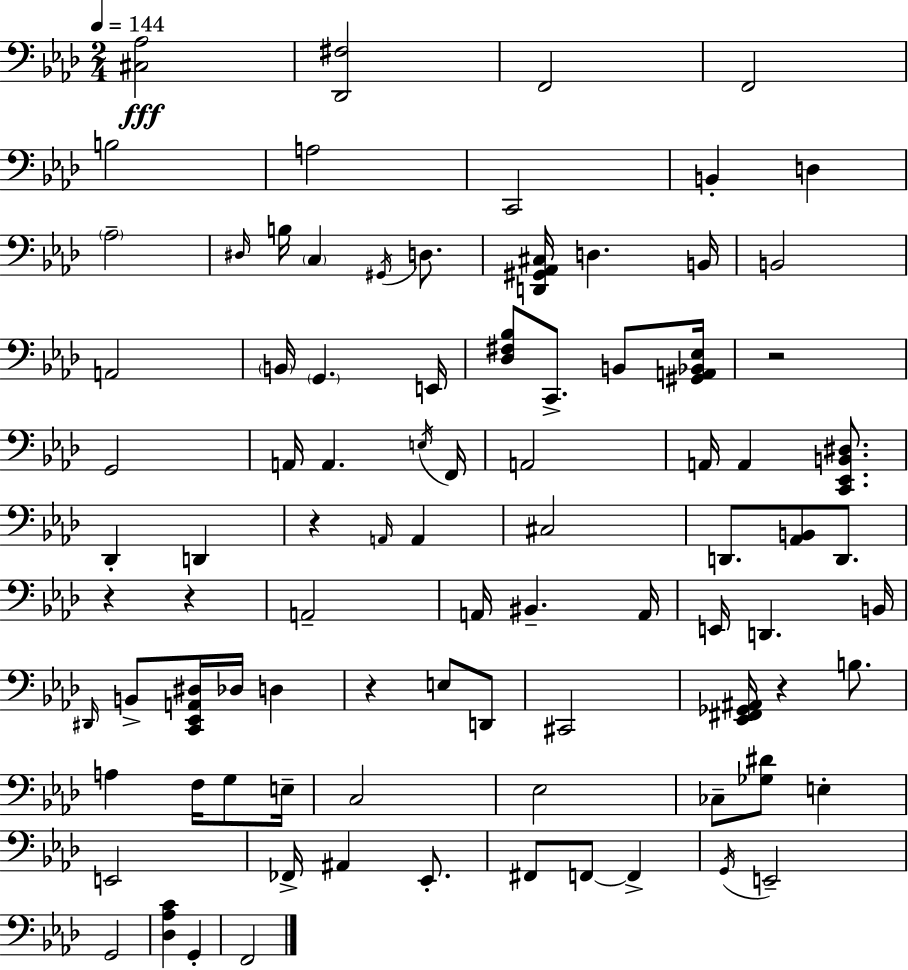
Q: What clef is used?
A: bass